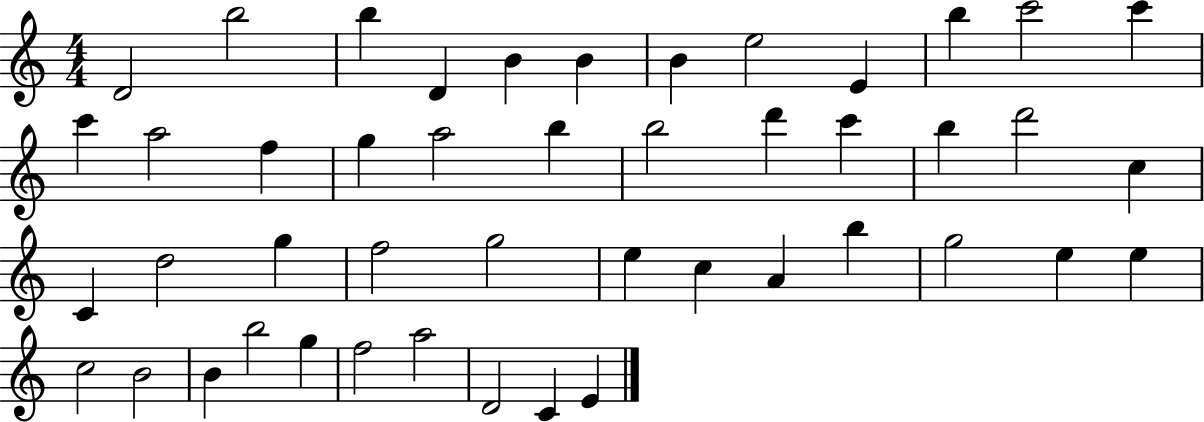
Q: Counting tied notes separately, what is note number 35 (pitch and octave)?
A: E5